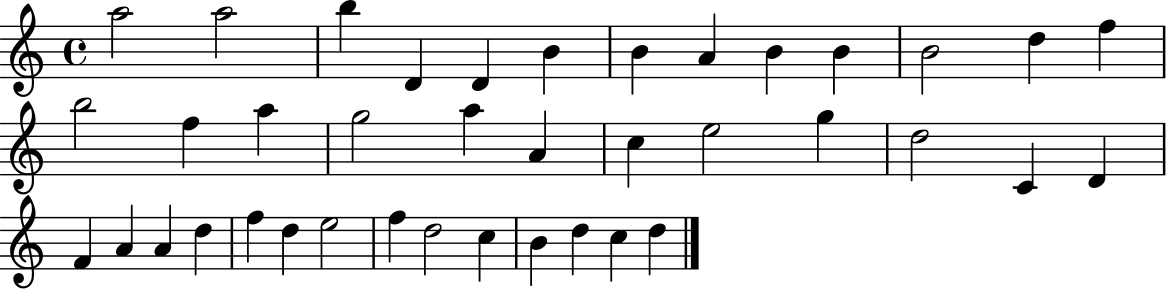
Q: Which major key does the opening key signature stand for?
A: C major